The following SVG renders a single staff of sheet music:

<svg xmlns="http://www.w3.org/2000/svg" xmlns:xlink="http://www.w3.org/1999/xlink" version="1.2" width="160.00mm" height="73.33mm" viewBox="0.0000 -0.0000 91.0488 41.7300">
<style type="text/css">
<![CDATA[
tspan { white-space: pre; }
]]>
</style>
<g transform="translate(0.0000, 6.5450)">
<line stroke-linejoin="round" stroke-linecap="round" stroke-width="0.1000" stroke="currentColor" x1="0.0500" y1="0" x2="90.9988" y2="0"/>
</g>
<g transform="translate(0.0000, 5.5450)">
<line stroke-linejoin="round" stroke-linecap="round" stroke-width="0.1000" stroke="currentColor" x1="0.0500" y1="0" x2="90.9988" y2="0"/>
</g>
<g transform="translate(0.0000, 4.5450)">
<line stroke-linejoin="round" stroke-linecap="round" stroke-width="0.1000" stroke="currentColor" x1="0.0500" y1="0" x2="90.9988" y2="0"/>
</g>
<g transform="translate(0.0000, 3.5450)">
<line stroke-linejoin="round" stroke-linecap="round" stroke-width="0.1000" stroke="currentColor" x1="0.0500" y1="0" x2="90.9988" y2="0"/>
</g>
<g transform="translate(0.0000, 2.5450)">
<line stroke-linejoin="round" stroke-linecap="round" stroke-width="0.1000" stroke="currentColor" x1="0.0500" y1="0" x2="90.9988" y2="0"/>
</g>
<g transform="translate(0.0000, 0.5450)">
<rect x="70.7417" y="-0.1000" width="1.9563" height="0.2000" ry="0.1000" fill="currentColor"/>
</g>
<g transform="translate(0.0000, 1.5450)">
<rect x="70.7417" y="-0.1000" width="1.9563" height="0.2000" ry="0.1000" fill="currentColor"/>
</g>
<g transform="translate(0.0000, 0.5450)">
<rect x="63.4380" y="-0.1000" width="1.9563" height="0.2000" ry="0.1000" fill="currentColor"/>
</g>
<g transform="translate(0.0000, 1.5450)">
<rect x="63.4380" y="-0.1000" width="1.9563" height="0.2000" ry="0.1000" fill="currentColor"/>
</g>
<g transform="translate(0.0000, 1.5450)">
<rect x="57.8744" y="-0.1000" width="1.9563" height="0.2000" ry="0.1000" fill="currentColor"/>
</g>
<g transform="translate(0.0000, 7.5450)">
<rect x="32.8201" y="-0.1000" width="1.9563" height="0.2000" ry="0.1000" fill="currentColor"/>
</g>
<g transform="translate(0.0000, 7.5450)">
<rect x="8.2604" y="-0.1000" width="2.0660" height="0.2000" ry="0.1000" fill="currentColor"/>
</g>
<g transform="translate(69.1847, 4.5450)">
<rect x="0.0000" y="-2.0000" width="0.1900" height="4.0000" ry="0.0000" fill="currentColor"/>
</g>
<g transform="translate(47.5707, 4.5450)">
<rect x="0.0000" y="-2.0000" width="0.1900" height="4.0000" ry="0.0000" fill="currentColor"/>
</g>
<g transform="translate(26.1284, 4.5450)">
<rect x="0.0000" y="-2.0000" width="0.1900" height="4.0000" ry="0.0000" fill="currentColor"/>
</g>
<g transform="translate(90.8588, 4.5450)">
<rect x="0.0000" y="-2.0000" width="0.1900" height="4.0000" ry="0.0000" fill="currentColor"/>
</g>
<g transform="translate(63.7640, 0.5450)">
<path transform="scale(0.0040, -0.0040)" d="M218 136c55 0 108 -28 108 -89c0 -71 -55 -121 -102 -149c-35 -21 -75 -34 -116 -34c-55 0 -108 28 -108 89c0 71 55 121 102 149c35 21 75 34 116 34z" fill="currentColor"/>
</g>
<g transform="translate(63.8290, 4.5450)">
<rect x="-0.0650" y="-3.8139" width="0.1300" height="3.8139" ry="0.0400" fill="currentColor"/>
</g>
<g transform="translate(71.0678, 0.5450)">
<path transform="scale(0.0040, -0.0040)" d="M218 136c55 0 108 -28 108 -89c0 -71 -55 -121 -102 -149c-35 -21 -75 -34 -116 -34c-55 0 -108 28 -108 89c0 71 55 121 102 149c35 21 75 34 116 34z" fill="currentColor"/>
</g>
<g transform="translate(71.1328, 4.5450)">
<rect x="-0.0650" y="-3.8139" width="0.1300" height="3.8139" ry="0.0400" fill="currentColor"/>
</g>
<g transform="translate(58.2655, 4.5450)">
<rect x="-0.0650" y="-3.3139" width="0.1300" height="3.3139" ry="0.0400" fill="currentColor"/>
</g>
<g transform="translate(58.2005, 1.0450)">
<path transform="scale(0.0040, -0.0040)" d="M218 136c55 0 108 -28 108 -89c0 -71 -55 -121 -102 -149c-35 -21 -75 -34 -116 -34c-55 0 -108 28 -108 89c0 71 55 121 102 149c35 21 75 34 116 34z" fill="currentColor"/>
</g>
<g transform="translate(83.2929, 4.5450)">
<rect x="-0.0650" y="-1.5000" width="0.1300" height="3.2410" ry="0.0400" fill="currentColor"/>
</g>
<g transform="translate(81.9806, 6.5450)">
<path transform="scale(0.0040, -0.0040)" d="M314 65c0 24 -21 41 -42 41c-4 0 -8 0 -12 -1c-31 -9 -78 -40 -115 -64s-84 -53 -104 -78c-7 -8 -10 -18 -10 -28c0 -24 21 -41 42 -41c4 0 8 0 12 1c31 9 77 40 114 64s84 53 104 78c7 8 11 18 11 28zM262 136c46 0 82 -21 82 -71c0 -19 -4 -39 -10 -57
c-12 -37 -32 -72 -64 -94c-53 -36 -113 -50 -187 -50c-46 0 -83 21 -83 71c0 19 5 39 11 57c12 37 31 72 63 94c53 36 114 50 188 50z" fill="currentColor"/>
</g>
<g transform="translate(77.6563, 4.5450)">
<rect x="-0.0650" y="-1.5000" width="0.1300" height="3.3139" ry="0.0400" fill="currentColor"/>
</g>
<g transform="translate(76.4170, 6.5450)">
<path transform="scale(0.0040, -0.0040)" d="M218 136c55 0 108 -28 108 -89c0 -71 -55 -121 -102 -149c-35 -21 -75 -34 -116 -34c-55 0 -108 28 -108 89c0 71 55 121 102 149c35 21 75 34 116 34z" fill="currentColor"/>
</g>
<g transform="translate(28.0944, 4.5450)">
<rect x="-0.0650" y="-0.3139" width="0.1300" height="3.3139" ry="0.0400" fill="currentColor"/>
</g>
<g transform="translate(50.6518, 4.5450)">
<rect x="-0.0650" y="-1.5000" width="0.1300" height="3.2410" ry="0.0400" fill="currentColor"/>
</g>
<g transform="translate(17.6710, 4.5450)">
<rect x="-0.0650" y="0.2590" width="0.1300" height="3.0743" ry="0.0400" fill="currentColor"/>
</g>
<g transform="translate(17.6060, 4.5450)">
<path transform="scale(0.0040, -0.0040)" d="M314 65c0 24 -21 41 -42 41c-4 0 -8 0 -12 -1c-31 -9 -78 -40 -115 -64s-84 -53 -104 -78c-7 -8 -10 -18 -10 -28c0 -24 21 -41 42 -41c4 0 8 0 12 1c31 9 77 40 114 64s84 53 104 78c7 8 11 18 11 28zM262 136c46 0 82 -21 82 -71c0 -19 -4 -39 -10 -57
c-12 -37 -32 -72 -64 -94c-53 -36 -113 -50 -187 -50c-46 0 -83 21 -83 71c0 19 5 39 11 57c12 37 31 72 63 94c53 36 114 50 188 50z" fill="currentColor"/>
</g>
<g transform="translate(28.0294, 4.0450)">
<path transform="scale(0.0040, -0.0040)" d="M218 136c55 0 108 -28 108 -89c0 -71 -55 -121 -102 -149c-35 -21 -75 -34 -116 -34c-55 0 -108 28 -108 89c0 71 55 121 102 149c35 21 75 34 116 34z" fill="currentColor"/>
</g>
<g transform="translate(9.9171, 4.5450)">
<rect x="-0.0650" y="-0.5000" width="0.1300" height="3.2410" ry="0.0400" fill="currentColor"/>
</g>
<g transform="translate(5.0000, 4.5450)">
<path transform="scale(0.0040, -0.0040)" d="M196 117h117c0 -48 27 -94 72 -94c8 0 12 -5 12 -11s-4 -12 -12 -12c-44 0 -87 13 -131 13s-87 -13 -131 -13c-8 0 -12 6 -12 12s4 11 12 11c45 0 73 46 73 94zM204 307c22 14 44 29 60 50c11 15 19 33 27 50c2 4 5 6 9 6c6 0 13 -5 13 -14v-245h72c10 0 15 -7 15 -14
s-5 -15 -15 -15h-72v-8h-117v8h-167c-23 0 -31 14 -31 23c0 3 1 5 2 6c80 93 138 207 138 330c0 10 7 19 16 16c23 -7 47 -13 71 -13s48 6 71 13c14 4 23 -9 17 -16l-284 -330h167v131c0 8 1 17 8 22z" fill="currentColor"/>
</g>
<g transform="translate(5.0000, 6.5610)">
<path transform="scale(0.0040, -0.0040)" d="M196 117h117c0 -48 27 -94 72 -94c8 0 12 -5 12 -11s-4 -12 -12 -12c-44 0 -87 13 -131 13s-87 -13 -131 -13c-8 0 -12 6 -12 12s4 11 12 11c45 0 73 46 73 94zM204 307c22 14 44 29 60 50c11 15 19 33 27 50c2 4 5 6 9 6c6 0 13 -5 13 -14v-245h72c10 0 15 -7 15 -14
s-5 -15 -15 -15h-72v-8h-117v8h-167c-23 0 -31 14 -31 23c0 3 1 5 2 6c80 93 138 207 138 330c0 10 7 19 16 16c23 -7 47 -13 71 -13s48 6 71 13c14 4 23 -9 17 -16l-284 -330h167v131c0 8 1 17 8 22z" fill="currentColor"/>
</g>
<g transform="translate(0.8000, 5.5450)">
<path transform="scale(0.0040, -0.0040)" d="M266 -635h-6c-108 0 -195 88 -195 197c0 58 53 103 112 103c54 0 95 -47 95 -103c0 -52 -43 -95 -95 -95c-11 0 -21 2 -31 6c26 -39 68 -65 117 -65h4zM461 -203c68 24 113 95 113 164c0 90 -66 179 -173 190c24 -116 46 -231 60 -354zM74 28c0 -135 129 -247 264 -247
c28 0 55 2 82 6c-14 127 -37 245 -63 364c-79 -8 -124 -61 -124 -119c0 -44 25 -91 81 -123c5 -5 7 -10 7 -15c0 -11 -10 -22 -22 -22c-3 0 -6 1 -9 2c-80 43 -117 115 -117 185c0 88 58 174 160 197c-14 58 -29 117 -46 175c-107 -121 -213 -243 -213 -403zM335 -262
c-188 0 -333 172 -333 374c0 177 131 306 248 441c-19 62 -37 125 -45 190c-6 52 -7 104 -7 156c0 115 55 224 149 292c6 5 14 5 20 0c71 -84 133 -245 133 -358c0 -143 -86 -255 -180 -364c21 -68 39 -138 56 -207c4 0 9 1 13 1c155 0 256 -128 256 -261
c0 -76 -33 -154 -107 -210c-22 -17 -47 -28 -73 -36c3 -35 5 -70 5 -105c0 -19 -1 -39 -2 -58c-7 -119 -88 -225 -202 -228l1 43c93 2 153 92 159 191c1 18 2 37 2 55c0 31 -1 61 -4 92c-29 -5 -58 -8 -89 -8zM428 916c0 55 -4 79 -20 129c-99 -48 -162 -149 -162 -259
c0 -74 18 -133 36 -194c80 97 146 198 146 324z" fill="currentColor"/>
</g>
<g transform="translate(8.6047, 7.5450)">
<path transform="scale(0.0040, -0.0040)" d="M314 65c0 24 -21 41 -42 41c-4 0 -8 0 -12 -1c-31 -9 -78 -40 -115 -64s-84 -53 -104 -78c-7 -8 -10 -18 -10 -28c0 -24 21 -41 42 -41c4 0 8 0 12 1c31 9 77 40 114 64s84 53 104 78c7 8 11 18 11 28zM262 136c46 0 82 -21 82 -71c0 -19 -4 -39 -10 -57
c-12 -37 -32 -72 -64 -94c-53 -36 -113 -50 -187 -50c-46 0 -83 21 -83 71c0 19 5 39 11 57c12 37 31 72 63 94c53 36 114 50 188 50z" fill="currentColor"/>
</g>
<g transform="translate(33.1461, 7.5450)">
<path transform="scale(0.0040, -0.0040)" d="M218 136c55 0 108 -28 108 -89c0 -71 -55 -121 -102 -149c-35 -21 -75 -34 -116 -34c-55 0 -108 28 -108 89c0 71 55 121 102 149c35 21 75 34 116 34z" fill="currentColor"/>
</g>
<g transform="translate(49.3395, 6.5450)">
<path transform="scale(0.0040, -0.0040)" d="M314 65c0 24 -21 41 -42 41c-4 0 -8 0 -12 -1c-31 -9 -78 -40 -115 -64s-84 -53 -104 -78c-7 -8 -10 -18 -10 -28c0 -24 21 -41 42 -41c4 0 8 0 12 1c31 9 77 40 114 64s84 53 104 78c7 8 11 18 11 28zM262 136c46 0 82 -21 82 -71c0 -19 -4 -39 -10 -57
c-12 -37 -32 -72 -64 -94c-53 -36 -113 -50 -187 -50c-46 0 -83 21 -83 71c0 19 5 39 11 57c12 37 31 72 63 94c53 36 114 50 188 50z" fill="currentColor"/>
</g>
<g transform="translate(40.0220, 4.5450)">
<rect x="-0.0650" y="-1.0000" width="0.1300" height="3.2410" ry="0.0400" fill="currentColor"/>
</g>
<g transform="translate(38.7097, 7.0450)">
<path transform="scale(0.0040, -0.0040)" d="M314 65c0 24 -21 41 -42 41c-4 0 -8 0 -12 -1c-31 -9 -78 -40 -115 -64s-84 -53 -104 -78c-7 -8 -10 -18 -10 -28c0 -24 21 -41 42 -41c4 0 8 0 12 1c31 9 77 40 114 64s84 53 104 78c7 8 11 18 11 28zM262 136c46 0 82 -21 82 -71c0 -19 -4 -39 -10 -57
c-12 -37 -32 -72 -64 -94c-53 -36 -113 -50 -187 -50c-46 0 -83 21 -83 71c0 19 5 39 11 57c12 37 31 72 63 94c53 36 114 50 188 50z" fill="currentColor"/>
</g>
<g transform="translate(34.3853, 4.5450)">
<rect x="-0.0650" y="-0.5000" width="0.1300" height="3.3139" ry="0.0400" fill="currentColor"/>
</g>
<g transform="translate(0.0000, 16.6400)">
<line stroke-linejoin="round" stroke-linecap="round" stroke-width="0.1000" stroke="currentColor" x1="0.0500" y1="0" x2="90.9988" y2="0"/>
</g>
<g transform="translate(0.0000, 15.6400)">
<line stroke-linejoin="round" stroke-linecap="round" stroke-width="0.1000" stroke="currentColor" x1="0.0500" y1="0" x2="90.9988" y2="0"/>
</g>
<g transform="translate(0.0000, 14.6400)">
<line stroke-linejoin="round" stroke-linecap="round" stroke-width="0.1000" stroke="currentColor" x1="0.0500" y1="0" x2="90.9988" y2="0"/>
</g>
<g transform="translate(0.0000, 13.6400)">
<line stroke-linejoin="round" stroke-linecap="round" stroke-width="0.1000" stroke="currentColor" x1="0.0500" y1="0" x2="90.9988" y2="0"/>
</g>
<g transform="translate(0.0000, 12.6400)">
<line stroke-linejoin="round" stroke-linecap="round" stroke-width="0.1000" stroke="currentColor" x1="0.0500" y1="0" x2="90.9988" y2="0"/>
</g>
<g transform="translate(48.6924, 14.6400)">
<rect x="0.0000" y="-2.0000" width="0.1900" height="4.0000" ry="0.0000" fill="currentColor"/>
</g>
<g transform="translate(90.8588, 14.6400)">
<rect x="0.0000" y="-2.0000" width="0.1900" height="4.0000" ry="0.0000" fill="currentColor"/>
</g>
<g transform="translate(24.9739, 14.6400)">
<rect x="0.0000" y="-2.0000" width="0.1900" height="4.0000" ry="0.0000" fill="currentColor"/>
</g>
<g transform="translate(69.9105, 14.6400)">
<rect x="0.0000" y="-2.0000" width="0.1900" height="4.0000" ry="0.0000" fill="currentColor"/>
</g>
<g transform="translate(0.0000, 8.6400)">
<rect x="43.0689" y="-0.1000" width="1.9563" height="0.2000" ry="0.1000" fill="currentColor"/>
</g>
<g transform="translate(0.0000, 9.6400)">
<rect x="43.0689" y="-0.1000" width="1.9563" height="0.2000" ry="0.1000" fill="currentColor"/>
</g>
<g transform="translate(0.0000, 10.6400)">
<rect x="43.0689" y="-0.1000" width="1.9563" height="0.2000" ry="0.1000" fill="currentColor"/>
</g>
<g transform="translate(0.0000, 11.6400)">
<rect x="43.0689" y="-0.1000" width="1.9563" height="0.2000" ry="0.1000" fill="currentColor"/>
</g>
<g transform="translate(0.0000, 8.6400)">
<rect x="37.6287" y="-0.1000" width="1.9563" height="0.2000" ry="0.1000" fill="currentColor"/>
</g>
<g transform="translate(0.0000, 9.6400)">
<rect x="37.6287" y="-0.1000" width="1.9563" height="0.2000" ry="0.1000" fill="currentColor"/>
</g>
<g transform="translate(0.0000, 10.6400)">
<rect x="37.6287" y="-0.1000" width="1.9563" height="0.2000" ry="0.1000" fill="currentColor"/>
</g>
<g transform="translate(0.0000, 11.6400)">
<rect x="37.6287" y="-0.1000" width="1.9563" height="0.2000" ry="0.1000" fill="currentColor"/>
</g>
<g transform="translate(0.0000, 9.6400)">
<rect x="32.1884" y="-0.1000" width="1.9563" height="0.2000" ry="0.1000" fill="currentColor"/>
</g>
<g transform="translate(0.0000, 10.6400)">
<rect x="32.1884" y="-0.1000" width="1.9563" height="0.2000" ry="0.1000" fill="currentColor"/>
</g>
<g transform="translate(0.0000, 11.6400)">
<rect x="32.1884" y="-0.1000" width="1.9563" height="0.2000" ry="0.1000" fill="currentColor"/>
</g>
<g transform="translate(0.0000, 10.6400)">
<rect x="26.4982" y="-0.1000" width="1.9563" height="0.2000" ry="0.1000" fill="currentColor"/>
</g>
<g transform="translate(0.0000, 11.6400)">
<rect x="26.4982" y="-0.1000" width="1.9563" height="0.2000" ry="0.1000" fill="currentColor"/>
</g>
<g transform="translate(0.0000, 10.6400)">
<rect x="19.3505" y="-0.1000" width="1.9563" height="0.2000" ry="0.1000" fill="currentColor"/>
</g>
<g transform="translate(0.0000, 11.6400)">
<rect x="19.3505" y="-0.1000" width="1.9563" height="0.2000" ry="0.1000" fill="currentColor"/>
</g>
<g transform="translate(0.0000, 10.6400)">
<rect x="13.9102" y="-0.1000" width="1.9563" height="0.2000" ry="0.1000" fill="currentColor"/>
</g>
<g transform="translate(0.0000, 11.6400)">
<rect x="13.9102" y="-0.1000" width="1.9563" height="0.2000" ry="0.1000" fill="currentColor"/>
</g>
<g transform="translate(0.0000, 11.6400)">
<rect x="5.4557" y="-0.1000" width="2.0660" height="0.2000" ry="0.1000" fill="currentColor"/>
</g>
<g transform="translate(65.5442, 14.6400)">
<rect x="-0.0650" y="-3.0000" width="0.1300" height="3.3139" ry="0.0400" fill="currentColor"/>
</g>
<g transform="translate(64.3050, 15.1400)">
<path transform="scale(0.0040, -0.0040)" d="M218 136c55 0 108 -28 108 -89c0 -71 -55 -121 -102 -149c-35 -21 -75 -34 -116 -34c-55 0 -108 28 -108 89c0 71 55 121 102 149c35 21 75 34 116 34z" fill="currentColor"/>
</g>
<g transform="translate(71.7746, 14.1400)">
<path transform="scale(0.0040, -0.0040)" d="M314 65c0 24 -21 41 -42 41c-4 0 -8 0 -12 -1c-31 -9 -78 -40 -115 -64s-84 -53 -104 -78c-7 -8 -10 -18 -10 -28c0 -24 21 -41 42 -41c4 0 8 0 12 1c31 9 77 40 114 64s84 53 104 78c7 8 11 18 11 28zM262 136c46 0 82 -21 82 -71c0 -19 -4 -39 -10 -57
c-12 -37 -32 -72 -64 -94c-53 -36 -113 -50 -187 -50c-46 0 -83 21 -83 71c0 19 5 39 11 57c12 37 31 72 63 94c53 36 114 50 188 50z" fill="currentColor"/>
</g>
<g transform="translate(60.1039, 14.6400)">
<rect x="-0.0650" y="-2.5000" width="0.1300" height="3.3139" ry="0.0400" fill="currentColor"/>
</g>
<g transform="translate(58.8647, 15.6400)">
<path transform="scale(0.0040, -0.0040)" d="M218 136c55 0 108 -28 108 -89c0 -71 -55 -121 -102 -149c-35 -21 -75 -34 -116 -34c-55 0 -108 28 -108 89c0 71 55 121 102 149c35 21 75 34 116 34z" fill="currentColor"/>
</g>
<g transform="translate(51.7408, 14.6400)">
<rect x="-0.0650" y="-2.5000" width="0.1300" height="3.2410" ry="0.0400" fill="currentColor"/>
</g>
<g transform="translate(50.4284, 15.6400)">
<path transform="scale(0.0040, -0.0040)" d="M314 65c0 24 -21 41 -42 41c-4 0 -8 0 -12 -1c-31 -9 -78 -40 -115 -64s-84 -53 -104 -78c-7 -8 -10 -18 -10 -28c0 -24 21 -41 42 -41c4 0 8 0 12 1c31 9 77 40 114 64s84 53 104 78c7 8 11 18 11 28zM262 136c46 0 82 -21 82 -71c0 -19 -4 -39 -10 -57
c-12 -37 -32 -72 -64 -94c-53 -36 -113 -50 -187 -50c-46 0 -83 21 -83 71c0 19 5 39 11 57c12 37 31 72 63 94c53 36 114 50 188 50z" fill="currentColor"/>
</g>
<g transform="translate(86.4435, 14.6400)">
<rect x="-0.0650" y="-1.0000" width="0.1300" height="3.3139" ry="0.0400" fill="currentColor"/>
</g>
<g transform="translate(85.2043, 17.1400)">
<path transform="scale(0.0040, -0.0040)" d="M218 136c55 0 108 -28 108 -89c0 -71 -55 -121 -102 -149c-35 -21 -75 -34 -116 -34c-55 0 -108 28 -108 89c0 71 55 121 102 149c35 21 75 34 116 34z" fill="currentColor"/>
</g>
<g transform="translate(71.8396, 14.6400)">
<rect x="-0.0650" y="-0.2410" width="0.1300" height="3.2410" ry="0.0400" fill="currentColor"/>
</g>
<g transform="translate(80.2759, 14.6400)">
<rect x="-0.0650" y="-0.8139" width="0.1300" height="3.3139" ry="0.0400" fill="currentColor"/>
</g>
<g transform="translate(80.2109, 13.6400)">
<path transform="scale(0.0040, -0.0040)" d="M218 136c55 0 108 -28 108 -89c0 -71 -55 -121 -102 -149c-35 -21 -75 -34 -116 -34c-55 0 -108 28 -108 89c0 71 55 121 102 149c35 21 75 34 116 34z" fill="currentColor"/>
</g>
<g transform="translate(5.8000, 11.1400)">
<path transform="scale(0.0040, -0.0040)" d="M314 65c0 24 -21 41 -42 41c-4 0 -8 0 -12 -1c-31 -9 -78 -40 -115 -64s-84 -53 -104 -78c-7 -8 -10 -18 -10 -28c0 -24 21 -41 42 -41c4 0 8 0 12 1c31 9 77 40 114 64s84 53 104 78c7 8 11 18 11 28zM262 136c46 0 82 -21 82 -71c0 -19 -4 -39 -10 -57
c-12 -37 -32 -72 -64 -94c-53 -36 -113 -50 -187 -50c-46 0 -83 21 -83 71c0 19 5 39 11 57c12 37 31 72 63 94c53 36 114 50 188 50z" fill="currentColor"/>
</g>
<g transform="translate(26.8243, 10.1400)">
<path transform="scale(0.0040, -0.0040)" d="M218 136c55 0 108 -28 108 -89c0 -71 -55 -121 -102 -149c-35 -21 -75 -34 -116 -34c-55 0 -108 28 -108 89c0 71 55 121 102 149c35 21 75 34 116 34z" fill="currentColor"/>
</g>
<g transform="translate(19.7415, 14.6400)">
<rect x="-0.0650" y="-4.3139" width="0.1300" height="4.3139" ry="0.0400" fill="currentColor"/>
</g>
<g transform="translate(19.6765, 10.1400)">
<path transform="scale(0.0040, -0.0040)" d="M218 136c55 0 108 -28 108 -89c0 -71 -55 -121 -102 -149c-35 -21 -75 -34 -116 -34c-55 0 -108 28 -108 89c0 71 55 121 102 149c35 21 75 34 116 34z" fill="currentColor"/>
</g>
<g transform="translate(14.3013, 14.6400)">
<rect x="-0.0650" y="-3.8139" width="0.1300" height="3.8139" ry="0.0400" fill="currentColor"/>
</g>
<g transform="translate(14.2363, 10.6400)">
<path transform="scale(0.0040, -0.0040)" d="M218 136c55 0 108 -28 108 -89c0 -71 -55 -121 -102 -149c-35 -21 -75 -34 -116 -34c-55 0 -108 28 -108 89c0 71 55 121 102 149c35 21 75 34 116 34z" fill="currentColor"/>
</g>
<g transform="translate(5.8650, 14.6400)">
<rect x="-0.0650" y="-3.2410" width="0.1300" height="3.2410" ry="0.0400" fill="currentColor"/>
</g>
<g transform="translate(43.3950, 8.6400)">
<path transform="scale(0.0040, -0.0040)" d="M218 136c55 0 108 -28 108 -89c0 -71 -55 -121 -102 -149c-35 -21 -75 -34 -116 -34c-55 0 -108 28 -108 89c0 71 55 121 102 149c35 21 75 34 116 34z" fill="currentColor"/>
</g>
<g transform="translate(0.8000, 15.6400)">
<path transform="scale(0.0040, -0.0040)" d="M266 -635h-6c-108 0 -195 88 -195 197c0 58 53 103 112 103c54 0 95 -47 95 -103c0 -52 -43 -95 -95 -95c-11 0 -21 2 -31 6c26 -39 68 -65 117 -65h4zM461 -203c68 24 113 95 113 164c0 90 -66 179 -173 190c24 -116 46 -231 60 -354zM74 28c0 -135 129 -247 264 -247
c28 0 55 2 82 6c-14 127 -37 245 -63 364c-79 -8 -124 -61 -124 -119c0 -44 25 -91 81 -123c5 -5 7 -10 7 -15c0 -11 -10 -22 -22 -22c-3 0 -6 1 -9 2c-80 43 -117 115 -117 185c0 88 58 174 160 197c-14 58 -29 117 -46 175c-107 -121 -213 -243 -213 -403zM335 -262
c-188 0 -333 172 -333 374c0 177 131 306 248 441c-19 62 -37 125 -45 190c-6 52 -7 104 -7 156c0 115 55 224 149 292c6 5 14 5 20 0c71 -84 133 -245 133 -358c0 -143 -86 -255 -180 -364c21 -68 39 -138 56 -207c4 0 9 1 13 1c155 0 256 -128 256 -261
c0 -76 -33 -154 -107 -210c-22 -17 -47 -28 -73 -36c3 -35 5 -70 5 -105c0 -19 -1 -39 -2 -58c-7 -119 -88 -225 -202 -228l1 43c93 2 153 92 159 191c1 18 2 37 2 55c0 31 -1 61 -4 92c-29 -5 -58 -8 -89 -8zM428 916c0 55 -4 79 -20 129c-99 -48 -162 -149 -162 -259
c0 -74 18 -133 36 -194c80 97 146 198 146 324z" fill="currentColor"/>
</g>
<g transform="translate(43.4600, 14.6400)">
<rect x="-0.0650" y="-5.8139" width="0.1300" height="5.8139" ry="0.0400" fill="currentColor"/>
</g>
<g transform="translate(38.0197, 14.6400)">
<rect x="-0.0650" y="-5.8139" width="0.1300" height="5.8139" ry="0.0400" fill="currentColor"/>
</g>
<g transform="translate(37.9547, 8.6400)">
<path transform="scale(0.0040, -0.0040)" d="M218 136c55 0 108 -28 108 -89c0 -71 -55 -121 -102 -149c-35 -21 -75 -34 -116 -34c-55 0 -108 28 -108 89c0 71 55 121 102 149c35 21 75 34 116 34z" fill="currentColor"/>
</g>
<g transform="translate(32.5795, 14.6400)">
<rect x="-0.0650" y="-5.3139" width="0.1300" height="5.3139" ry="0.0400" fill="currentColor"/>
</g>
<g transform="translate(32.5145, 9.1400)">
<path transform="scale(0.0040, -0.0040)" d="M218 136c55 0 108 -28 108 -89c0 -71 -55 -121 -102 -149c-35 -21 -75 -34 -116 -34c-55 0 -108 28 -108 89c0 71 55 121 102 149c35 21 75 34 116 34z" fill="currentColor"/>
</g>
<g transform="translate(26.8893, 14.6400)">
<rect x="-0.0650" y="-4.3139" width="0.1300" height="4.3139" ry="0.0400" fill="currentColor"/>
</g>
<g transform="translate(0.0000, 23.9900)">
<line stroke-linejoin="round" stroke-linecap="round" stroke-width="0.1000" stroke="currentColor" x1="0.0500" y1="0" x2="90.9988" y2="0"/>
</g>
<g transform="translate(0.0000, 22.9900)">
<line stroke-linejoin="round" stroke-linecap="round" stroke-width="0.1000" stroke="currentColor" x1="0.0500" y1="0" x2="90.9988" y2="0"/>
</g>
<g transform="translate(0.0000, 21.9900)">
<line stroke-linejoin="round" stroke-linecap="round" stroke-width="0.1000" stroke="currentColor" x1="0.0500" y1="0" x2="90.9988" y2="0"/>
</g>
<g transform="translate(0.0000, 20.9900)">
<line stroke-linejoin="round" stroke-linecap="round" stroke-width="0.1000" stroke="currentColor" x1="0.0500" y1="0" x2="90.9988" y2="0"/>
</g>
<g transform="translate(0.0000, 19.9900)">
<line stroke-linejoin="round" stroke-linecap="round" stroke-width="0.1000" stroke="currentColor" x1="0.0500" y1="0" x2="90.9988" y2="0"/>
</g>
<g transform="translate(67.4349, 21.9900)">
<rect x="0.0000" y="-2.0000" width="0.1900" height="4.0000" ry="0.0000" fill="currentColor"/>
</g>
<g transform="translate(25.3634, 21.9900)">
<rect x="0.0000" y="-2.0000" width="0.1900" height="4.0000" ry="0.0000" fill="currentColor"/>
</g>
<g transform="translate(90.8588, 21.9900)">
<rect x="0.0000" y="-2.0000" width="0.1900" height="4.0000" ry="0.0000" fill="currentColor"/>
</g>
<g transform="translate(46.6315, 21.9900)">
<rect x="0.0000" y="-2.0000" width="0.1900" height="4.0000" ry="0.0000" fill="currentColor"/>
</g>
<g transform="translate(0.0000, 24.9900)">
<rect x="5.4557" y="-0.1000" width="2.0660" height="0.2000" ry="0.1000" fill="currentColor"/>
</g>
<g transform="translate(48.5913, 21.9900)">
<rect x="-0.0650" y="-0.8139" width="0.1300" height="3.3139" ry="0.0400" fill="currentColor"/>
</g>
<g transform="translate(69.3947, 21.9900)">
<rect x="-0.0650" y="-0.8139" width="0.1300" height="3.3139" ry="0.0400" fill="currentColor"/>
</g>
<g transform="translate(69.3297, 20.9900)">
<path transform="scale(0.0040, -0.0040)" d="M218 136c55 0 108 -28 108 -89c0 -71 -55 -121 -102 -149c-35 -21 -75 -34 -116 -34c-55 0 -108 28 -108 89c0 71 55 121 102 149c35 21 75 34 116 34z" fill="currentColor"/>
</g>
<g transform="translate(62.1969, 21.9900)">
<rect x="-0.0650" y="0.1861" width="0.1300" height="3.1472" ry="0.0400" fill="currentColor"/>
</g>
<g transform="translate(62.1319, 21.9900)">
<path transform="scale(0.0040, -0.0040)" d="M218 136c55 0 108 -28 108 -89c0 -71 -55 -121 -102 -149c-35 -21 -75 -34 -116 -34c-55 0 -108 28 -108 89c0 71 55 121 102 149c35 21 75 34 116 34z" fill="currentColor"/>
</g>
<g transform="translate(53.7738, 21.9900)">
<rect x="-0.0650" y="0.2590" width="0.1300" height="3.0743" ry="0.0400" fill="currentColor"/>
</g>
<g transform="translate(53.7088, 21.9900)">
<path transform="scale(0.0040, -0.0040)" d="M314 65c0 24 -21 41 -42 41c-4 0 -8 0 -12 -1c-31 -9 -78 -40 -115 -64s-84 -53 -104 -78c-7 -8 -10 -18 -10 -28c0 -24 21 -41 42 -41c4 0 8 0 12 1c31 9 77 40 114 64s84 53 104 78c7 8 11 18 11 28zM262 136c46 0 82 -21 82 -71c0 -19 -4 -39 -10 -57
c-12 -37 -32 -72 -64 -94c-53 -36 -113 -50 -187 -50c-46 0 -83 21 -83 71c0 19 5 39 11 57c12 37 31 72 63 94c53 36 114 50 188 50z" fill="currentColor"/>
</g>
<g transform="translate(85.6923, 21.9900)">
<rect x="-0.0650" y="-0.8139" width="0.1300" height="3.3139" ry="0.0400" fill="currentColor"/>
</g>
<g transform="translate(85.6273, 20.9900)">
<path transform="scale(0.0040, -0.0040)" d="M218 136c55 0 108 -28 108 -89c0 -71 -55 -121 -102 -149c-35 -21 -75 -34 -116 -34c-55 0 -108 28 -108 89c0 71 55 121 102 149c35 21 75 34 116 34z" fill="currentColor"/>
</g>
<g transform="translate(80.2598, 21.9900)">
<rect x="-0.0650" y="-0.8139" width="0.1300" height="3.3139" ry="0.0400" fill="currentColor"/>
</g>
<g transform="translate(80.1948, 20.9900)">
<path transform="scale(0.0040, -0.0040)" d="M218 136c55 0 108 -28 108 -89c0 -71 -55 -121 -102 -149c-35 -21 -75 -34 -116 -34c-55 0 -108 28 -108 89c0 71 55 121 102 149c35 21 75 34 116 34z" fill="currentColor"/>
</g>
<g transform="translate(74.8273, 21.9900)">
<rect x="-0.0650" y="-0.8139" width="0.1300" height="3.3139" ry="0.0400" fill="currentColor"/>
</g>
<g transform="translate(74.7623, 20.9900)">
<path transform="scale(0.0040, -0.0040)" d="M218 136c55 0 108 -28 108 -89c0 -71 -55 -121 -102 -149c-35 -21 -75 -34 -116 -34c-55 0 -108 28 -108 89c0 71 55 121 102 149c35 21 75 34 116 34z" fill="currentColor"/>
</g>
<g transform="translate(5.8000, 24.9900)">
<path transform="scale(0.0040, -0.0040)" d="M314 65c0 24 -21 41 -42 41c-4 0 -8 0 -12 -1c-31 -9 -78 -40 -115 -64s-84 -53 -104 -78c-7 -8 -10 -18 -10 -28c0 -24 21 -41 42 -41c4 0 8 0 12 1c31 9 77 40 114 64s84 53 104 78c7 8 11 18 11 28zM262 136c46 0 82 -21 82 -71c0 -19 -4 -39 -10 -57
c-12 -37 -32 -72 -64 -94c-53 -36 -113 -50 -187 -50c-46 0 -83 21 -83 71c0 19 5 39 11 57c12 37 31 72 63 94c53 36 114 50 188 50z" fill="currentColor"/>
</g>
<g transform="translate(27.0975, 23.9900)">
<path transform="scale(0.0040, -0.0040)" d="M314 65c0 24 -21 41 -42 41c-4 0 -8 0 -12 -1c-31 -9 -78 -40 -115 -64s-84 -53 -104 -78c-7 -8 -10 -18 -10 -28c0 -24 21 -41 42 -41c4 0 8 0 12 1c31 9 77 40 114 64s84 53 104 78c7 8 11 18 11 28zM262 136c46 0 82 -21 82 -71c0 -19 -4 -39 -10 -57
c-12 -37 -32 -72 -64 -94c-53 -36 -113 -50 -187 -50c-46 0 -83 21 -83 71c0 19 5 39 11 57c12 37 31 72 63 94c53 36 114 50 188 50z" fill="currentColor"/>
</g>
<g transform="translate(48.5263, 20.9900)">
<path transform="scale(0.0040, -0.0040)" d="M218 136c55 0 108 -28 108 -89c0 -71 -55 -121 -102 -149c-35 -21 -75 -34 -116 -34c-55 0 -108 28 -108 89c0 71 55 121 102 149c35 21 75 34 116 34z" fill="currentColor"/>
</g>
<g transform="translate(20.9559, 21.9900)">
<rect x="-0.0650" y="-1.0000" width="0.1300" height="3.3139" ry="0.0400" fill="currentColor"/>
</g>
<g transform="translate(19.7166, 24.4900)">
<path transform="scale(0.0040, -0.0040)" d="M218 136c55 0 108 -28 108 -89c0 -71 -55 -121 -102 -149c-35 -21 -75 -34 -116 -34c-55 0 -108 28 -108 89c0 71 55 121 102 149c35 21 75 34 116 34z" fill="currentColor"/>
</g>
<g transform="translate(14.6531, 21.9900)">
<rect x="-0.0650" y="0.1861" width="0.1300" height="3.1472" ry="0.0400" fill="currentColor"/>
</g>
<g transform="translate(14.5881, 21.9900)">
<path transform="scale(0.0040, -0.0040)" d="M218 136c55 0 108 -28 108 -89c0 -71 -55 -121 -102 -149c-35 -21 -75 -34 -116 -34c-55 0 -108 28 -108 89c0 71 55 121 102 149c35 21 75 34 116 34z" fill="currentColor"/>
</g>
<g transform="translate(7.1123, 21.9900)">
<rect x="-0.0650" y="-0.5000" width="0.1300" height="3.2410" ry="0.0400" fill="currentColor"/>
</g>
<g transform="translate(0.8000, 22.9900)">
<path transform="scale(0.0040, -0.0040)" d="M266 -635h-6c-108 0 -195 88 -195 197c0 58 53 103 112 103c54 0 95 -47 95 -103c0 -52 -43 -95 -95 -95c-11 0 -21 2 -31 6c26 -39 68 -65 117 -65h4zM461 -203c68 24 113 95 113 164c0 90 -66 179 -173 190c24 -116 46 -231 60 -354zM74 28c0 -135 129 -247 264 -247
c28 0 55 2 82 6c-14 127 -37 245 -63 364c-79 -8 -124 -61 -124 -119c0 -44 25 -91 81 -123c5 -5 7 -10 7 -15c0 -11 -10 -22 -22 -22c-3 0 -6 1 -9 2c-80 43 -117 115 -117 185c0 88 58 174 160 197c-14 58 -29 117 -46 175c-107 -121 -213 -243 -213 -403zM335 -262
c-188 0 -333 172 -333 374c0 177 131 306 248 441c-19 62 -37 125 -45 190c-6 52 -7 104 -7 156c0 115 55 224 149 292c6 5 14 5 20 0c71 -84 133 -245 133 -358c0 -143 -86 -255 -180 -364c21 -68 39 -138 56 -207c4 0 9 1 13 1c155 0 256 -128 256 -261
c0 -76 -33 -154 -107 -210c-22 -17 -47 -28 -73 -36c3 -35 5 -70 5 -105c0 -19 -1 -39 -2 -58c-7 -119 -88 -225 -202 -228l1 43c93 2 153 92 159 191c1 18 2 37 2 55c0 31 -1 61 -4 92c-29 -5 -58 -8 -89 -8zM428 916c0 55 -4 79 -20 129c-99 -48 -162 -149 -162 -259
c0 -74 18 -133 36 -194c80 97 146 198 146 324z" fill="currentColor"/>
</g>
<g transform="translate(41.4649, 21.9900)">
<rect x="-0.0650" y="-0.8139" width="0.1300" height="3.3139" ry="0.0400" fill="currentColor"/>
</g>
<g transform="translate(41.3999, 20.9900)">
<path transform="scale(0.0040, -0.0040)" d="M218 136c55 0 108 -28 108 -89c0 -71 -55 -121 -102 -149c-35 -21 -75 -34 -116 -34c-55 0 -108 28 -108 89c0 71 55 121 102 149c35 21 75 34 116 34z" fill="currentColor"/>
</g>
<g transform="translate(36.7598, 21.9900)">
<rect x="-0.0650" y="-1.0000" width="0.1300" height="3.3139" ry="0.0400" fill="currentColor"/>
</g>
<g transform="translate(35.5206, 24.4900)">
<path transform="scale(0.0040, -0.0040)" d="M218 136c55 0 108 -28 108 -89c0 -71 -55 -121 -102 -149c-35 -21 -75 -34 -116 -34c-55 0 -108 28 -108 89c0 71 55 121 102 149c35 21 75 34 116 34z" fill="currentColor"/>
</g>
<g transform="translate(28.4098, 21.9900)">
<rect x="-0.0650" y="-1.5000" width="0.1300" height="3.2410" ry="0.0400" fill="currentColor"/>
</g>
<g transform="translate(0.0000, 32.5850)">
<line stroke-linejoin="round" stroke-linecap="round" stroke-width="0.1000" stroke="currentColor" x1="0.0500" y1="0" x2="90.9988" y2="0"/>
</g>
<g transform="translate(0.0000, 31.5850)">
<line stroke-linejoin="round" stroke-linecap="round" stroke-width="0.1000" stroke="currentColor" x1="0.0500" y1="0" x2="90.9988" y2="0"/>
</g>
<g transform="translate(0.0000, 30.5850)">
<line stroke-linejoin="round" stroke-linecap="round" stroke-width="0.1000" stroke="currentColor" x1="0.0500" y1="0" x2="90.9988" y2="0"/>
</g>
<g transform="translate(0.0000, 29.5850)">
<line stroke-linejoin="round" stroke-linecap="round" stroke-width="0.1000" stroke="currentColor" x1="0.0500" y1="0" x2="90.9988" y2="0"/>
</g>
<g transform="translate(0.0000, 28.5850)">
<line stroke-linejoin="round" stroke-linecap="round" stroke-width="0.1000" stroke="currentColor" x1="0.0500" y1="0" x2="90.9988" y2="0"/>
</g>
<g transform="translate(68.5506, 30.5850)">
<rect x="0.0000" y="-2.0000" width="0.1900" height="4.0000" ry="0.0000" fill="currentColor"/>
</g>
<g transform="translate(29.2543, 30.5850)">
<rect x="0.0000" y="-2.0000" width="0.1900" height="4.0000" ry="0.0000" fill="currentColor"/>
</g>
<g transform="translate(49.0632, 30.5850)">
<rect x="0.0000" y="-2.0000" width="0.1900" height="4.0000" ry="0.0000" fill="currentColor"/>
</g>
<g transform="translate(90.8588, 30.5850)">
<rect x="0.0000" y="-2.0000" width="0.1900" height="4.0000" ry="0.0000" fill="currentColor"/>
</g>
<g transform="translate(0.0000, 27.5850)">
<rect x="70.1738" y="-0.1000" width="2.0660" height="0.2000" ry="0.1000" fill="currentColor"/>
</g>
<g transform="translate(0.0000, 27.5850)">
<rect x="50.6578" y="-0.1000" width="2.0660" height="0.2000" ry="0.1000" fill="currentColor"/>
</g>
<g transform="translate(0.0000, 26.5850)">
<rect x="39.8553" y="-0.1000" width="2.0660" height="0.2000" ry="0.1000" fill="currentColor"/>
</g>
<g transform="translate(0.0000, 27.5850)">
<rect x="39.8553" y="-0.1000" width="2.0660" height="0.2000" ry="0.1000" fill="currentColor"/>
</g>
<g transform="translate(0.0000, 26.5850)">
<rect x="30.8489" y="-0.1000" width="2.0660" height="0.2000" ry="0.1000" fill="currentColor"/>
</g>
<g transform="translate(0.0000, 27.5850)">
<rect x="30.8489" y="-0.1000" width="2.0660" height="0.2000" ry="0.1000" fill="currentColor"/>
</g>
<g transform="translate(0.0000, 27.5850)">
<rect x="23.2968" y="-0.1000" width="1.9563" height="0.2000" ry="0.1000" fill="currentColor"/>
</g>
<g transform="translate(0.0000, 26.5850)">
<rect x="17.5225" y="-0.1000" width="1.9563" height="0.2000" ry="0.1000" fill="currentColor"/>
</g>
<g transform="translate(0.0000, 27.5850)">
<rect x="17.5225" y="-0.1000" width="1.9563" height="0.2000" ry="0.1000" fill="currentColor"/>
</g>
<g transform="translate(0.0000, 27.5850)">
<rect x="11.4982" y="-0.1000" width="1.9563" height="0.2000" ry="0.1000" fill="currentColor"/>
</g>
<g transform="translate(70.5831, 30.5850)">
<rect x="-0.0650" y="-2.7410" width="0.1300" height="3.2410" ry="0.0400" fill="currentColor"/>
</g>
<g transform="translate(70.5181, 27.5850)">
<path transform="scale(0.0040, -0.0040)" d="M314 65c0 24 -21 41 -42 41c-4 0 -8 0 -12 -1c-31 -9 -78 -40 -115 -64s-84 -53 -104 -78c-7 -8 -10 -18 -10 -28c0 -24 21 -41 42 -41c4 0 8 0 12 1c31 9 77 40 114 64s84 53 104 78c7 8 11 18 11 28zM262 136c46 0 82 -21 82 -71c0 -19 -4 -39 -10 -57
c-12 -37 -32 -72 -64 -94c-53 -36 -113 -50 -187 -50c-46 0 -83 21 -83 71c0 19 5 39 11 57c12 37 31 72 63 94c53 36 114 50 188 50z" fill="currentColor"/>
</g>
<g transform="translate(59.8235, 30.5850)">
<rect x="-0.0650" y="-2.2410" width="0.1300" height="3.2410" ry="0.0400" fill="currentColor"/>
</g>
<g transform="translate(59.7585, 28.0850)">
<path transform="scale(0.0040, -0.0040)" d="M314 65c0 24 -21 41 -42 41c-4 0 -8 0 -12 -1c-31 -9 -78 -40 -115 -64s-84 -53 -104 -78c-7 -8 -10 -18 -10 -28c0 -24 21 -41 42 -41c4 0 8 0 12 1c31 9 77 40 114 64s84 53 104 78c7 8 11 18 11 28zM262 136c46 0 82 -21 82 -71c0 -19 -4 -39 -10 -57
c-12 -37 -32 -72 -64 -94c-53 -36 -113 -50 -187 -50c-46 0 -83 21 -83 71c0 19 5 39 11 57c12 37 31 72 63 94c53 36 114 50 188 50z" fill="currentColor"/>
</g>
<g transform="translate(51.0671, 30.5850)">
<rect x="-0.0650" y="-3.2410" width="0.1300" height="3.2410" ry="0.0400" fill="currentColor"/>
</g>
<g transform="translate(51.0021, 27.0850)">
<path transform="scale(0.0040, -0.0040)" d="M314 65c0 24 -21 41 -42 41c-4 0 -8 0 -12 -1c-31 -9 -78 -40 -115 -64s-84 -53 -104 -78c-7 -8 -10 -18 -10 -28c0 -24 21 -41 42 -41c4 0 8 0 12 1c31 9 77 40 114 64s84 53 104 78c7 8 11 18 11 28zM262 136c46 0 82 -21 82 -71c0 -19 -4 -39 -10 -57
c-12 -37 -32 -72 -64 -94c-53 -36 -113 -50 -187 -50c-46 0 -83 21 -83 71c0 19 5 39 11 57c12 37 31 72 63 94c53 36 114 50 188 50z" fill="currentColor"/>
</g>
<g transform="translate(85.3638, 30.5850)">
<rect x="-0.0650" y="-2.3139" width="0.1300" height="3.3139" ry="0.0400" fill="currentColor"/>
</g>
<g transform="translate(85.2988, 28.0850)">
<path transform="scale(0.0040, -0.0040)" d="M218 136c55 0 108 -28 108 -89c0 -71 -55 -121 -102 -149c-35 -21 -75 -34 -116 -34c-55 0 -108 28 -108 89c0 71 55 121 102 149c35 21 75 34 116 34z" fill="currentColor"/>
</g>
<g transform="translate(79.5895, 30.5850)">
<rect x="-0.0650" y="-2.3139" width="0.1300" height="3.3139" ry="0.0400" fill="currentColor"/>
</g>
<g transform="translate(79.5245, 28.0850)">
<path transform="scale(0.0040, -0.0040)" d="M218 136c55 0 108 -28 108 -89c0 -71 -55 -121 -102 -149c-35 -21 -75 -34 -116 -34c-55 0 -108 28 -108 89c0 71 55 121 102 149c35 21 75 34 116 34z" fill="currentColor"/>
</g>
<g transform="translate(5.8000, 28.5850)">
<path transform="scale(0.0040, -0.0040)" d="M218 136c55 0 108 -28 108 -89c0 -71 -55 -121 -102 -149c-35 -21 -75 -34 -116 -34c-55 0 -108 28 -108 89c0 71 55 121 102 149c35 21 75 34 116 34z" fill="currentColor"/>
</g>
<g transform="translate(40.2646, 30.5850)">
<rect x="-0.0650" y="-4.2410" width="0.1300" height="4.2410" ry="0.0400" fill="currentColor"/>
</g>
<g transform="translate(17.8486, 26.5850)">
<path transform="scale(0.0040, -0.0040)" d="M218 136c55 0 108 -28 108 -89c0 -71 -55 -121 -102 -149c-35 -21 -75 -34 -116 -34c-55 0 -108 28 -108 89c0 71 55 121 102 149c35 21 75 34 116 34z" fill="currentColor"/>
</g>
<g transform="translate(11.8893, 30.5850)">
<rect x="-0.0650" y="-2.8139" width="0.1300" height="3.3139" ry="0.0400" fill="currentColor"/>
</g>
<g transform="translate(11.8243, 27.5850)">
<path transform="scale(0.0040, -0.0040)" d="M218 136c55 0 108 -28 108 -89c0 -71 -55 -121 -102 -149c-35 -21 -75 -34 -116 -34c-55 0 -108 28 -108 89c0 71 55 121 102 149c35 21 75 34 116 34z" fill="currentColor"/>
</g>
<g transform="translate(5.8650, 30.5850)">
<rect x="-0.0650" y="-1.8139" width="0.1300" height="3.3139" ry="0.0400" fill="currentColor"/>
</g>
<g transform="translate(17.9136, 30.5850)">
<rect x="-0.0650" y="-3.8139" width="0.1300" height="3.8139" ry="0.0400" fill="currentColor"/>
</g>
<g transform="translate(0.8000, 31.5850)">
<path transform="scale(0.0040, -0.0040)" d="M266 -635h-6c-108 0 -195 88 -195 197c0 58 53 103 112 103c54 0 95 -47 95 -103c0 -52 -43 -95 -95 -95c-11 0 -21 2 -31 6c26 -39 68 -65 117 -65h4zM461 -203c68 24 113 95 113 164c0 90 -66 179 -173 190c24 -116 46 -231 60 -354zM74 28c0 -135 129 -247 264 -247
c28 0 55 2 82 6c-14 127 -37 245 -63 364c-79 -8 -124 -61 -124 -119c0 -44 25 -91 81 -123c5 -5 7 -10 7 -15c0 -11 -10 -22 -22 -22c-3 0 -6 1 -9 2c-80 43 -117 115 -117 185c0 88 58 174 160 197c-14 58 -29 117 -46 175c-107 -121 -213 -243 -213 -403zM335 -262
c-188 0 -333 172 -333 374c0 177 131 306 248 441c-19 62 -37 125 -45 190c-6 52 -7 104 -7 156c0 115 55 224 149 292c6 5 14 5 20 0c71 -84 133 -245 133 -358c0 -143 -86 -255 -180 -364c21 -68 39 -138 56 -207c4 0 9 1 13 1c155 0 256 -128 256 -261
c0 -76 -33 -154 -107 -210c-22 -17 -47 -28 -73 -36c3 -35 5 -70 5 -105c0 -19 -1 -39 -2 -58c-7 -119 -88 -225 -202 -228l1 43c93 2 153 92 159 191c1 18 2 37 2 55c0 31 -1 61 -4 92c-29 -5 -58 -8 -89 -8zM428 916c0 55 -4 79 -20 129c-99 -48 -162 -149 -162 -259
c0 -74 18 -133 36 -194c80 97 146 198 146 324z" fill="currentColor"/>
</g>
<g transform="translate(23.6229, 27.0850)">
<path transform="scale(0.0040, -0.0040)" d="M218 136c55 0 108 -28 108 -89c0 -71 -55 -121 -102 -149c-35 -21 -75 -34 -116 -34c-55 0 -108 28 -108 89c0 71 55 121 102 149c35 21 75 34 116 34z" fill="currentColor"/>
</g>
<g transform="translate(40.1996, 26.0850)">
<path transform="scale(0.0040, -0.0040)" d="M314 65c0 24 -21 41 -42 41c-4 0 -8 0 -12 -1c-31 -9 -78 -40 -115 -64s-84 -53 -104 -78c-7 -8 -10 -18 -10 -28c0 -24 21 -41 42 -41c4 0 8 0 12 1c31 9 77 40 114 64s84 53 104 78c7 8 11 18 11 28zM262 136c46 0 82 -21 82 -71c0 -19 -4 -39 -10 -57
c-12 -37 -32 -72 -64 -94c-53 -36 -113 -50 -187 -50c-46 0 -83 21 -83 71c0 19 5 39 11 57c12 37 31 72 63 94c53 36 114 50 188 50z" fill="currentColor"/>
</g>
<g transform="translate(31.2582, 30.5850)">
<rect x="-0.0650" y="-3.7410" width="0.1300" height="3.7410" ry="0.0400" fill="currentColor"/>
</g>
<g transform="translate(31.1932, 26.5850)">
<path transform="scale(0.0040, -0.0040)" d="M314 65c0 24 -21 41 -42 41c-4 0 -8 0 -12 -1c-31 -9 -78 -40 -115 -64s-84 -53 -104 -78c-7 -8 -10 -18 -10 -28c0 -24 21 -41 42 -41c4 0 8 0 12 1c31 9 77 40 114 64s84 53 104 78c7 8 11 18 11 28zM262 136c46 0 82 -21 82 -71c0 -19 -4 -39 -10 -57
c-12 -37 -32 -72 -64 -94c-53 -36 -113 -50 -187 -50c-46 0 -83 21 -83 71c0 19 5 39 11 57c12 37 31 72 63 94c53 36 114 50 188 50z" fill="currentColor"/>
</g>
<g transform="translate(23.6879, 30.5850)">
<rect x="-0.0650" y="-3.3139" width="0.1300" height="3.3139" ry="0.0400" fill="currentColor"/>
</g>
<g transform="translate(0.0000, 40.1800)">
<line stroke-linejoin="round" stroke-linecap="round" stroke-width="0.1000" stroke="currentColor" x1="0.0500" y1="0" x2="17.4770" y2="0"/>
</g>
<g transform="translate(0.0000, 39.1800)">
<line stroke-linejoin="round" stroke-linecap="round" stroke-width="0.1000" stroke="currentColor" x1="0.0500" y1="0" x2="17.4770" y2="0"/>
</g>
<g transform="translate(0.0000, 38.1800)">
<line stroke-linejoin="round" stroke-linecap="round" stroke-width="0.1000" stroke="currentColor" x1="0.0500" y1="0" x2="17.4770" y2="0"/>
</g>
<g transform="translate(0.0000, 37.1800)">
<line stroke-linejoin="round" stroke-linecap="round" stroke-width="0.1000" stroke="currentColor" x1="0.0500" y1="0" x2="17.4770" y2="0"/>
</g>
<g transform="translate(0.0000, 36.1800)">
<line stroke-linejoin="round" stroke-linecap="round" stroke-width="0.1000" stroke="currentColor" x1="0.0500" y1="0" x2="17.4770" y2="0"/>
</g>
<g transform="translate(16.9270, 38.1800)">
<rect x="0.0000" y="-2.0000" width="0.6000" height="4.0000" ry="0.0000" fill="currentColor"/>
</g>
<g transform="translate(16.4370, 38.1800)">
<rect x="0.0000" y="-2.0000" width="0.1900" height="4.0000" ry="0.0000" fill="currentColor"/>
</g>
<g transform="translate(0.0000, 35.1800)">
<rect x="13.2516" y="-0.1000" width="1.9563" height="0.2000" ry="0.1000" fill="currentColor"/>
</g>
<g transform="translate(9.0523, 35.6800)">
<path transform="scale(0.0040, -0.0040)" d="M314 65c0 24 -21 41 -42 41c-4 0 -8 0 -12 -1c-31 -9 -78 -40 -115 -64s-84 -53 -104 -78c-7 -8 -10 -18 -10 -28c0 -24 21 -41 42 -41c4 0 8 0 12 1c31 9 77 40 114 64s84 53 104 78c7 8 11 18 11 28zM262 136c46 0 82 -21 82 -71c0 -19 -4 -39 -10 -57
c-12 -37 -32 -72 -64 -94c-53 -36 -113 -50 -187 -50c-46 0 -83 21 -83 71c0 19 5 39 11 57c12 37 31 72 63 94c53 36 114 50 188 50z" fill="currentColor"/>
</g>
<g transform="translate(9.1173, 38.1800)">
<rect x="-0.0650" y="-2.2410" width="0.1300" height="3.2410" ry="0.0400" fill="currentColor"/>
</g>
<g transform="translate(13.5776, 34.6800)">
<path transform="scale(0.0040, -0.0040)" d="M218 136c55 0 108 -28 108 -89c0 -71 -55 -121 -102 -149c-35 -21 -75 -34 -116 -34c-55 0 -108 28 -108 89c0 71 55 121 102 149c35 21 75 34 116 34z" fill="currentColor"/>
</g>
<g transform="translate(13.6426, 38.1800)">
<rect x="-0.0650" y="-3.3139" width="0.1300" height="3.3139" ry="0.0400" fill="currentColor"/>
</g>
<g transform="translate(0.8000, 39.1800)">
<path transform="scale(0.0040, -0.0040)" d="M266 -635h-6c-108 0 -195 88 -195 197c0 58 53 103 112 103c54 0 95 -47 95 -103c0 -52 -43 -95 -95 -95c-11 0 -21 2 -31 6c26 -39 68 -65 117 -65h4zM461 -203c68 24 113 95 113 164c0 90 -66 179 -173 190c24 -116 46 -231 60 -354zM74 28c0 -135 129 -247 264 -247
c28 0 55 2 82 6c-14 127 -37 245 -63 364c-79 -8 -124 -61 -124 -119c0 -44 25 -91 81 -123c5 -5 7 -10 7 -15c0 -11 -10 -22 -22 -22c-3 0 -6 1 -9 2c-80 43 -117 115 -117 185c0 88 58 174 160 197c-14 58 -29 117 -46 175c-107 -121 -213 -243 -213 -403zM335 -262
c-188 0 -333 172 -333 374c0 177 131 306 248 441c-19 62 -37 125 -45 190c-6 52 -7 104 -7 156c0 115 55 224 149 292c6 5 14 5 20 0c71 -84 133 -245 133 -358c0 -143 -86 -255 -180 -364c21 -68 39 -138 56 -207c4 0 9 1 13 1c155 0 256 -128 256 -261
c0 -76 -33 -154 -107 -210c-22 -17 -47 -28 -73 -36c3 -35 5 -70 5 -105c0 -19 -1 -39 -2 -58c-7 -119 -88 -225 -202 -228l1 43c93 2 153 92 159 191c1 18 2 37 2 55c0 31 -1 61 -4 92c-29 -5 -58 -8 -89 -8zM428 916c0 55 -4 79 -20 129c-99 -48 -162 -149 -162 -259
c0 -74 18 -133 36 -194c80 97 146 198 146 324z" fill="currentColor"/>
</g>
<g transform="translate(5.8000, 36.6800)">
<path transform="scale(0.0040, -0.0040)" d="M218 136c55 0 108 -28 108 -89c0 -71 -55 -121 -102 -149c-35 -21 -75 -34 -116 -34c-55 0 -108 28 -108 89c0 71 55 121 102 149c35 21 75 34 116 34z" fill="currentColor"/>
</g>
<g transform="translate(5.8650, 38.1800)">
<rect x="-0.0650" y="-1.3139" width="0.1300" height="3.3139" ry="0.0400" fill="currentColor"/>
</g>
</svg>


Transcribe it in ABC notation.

X:1
T:
M:4/4
L:1/8
K:C
C4 B4 | c2 C2 D4 | E4 b2 c'2 | c'2 E2 E4 |
b4 c'2 d'2 | d'2 f'2 g'2 g'2 | G4 G2 A2 | c4 d2 D2 |
C4 B2 D2 | E4 D2 d2 | d2 B4 B2 | d2 d2 d2 d2 |
f2 a2 c'2 b2 | c'4 d'4 | b4 g4 | a4 g2 g2 |
e2 g4 b2 |]